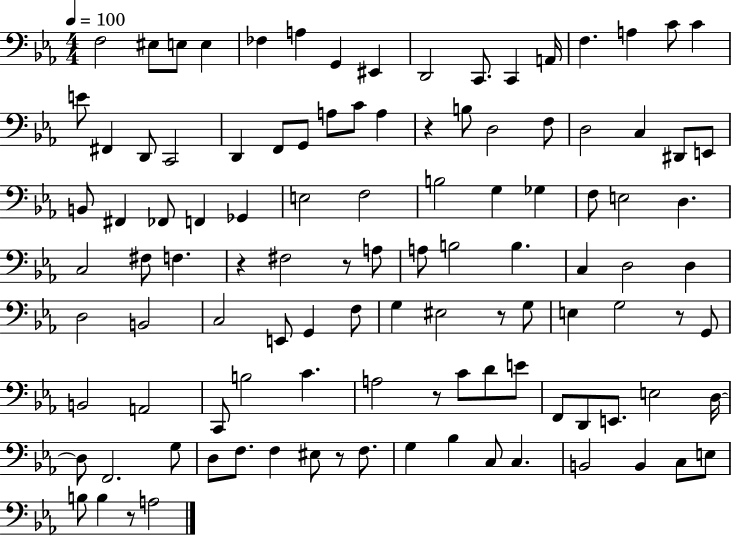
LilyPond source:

{
  \clef bass
  \numericTimeSignature
  \time 4/4
  \key ees \major
  \tempo 4 = 100
  f2 eis8 e8 e4 | fes4 a4 g,4 eis,4 | d,2 c,8. c,4 a,16 | f4. a4 c'8 c'4 | \break e'8 fis,4 d,8 c,2 | d,4 f,8 g,8 a8 c'8 a4 | r4 b8 d2 f8 | d2 c4 dis,8 e,8 | \break b,8 fis,4 fes,8 f,4 ges,4 | e2 f2 | b2 g4 ges4 | f8 e2 d4. | \break c2 fis8 f4. | r4 fis2 r8 a8 | a8 b2 b4. | c4 d2 d4 | \break d2 b,2 | c2 e,8 g,4 f8 | g4 eis2 r8 g8 | e4 g2 r8 g,8 | \break b,2 a,2 | c,8 b2 c'4. | a2 r8 c'8 d'8 e'8 | f,8 d,8 e,8. e2 d16~ | \break d8 f,2. g8 | d8 f8. f4 eis8 r8 f8. | g4 bes4 c8 c4. | b,2 b,4 c8 e8 | \break b8 b4 r8 a2 | \bar "|."
}